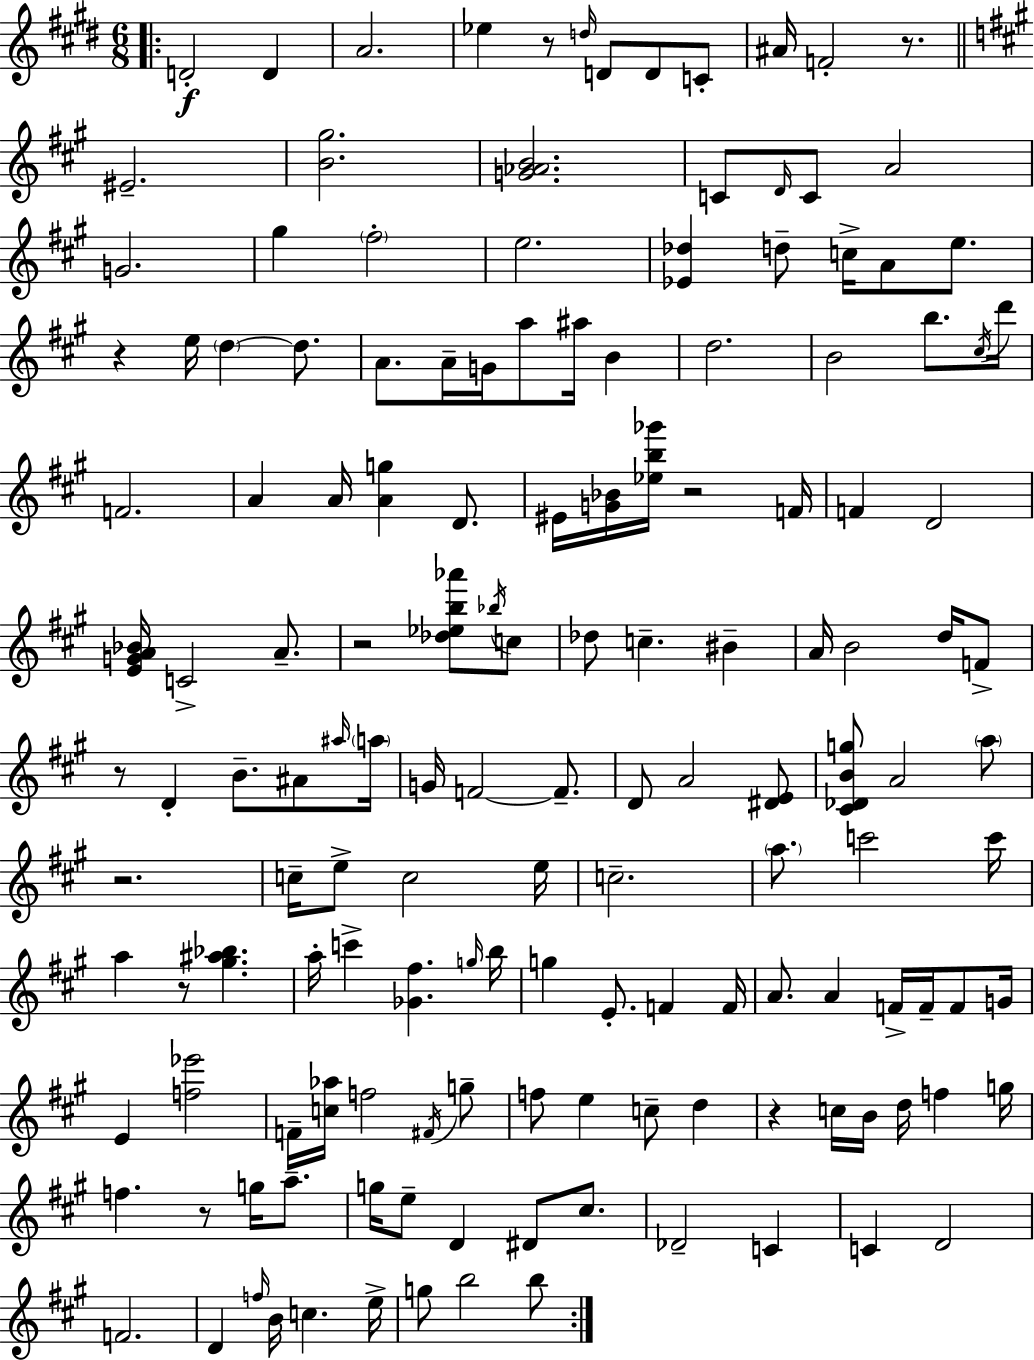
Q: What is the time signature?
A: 6/8